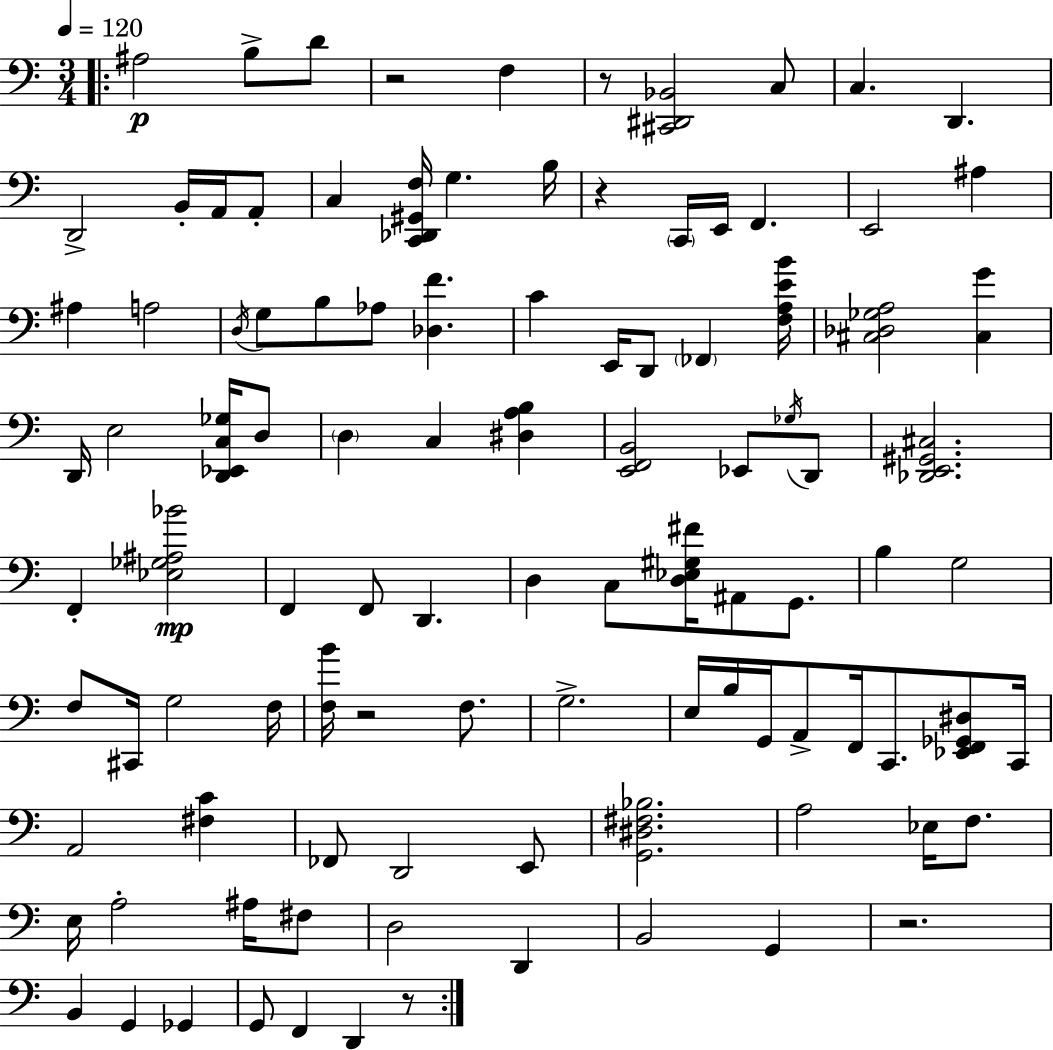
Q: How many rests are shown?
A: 6